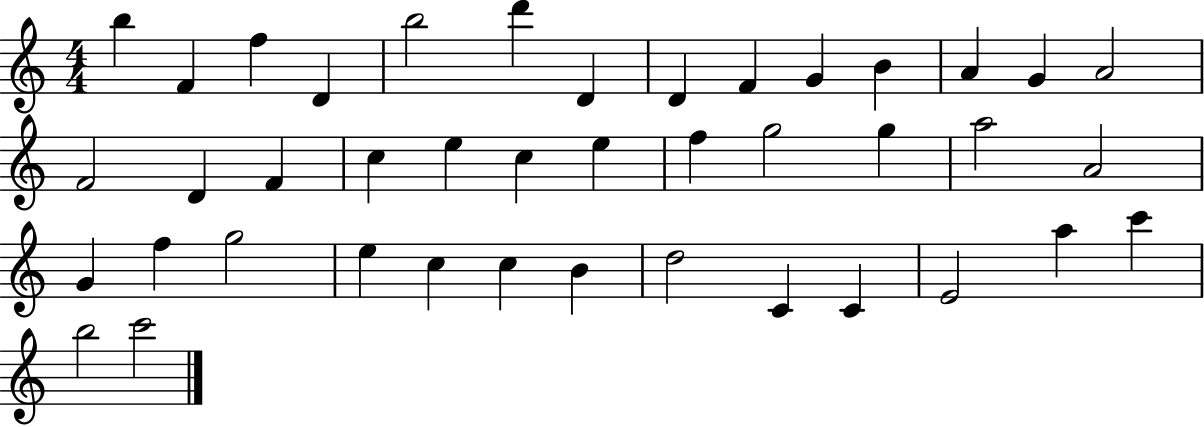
{
  \clef treble
  \numericTimeSignature
  \time 4/4
  \key c \major
  b''4 f'4 f''4 d'4 | b''2 d'''4 d'4 | d'4 f'4 g'4 b'4 | a'4 g'4 a'2 | \break f'2 d'4 f'4 | c''4 e''4 c''4 e''4 | f''4 g''2 g''4 | a''2 a'2 | \break g'4 f''4 g''2 | e''4 c''4 c''4 b'4 | d''2 c'4 c'4 | e'2 a''4 c'''4 | \break b''2 c'''2 | \bar "|."
}